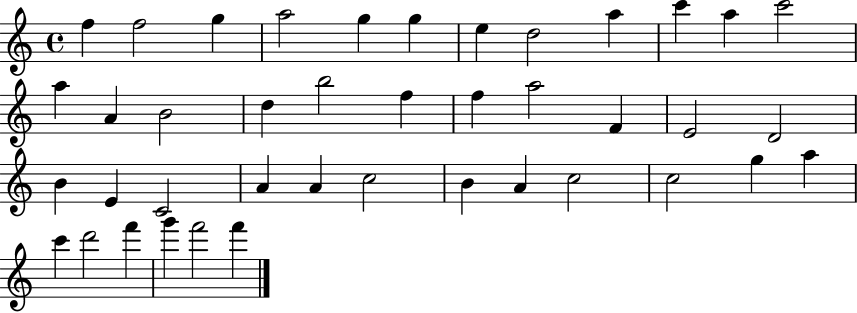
F5/q F5/h G5/q A5/h G5/q G5/q E5/q D5/h A5/q C6/q A5/q C6/h A5/q A4/q B4/h D5/q B5/h F5/q F5/q A5/h F4/q E4/h D4/h B4/q E4/q C4/h A4/q A4/q C5/h B4/q A4/q C5/h C5/h G5/q A5/q C6/q D6/h F6/q G6/q F6/h F6/q